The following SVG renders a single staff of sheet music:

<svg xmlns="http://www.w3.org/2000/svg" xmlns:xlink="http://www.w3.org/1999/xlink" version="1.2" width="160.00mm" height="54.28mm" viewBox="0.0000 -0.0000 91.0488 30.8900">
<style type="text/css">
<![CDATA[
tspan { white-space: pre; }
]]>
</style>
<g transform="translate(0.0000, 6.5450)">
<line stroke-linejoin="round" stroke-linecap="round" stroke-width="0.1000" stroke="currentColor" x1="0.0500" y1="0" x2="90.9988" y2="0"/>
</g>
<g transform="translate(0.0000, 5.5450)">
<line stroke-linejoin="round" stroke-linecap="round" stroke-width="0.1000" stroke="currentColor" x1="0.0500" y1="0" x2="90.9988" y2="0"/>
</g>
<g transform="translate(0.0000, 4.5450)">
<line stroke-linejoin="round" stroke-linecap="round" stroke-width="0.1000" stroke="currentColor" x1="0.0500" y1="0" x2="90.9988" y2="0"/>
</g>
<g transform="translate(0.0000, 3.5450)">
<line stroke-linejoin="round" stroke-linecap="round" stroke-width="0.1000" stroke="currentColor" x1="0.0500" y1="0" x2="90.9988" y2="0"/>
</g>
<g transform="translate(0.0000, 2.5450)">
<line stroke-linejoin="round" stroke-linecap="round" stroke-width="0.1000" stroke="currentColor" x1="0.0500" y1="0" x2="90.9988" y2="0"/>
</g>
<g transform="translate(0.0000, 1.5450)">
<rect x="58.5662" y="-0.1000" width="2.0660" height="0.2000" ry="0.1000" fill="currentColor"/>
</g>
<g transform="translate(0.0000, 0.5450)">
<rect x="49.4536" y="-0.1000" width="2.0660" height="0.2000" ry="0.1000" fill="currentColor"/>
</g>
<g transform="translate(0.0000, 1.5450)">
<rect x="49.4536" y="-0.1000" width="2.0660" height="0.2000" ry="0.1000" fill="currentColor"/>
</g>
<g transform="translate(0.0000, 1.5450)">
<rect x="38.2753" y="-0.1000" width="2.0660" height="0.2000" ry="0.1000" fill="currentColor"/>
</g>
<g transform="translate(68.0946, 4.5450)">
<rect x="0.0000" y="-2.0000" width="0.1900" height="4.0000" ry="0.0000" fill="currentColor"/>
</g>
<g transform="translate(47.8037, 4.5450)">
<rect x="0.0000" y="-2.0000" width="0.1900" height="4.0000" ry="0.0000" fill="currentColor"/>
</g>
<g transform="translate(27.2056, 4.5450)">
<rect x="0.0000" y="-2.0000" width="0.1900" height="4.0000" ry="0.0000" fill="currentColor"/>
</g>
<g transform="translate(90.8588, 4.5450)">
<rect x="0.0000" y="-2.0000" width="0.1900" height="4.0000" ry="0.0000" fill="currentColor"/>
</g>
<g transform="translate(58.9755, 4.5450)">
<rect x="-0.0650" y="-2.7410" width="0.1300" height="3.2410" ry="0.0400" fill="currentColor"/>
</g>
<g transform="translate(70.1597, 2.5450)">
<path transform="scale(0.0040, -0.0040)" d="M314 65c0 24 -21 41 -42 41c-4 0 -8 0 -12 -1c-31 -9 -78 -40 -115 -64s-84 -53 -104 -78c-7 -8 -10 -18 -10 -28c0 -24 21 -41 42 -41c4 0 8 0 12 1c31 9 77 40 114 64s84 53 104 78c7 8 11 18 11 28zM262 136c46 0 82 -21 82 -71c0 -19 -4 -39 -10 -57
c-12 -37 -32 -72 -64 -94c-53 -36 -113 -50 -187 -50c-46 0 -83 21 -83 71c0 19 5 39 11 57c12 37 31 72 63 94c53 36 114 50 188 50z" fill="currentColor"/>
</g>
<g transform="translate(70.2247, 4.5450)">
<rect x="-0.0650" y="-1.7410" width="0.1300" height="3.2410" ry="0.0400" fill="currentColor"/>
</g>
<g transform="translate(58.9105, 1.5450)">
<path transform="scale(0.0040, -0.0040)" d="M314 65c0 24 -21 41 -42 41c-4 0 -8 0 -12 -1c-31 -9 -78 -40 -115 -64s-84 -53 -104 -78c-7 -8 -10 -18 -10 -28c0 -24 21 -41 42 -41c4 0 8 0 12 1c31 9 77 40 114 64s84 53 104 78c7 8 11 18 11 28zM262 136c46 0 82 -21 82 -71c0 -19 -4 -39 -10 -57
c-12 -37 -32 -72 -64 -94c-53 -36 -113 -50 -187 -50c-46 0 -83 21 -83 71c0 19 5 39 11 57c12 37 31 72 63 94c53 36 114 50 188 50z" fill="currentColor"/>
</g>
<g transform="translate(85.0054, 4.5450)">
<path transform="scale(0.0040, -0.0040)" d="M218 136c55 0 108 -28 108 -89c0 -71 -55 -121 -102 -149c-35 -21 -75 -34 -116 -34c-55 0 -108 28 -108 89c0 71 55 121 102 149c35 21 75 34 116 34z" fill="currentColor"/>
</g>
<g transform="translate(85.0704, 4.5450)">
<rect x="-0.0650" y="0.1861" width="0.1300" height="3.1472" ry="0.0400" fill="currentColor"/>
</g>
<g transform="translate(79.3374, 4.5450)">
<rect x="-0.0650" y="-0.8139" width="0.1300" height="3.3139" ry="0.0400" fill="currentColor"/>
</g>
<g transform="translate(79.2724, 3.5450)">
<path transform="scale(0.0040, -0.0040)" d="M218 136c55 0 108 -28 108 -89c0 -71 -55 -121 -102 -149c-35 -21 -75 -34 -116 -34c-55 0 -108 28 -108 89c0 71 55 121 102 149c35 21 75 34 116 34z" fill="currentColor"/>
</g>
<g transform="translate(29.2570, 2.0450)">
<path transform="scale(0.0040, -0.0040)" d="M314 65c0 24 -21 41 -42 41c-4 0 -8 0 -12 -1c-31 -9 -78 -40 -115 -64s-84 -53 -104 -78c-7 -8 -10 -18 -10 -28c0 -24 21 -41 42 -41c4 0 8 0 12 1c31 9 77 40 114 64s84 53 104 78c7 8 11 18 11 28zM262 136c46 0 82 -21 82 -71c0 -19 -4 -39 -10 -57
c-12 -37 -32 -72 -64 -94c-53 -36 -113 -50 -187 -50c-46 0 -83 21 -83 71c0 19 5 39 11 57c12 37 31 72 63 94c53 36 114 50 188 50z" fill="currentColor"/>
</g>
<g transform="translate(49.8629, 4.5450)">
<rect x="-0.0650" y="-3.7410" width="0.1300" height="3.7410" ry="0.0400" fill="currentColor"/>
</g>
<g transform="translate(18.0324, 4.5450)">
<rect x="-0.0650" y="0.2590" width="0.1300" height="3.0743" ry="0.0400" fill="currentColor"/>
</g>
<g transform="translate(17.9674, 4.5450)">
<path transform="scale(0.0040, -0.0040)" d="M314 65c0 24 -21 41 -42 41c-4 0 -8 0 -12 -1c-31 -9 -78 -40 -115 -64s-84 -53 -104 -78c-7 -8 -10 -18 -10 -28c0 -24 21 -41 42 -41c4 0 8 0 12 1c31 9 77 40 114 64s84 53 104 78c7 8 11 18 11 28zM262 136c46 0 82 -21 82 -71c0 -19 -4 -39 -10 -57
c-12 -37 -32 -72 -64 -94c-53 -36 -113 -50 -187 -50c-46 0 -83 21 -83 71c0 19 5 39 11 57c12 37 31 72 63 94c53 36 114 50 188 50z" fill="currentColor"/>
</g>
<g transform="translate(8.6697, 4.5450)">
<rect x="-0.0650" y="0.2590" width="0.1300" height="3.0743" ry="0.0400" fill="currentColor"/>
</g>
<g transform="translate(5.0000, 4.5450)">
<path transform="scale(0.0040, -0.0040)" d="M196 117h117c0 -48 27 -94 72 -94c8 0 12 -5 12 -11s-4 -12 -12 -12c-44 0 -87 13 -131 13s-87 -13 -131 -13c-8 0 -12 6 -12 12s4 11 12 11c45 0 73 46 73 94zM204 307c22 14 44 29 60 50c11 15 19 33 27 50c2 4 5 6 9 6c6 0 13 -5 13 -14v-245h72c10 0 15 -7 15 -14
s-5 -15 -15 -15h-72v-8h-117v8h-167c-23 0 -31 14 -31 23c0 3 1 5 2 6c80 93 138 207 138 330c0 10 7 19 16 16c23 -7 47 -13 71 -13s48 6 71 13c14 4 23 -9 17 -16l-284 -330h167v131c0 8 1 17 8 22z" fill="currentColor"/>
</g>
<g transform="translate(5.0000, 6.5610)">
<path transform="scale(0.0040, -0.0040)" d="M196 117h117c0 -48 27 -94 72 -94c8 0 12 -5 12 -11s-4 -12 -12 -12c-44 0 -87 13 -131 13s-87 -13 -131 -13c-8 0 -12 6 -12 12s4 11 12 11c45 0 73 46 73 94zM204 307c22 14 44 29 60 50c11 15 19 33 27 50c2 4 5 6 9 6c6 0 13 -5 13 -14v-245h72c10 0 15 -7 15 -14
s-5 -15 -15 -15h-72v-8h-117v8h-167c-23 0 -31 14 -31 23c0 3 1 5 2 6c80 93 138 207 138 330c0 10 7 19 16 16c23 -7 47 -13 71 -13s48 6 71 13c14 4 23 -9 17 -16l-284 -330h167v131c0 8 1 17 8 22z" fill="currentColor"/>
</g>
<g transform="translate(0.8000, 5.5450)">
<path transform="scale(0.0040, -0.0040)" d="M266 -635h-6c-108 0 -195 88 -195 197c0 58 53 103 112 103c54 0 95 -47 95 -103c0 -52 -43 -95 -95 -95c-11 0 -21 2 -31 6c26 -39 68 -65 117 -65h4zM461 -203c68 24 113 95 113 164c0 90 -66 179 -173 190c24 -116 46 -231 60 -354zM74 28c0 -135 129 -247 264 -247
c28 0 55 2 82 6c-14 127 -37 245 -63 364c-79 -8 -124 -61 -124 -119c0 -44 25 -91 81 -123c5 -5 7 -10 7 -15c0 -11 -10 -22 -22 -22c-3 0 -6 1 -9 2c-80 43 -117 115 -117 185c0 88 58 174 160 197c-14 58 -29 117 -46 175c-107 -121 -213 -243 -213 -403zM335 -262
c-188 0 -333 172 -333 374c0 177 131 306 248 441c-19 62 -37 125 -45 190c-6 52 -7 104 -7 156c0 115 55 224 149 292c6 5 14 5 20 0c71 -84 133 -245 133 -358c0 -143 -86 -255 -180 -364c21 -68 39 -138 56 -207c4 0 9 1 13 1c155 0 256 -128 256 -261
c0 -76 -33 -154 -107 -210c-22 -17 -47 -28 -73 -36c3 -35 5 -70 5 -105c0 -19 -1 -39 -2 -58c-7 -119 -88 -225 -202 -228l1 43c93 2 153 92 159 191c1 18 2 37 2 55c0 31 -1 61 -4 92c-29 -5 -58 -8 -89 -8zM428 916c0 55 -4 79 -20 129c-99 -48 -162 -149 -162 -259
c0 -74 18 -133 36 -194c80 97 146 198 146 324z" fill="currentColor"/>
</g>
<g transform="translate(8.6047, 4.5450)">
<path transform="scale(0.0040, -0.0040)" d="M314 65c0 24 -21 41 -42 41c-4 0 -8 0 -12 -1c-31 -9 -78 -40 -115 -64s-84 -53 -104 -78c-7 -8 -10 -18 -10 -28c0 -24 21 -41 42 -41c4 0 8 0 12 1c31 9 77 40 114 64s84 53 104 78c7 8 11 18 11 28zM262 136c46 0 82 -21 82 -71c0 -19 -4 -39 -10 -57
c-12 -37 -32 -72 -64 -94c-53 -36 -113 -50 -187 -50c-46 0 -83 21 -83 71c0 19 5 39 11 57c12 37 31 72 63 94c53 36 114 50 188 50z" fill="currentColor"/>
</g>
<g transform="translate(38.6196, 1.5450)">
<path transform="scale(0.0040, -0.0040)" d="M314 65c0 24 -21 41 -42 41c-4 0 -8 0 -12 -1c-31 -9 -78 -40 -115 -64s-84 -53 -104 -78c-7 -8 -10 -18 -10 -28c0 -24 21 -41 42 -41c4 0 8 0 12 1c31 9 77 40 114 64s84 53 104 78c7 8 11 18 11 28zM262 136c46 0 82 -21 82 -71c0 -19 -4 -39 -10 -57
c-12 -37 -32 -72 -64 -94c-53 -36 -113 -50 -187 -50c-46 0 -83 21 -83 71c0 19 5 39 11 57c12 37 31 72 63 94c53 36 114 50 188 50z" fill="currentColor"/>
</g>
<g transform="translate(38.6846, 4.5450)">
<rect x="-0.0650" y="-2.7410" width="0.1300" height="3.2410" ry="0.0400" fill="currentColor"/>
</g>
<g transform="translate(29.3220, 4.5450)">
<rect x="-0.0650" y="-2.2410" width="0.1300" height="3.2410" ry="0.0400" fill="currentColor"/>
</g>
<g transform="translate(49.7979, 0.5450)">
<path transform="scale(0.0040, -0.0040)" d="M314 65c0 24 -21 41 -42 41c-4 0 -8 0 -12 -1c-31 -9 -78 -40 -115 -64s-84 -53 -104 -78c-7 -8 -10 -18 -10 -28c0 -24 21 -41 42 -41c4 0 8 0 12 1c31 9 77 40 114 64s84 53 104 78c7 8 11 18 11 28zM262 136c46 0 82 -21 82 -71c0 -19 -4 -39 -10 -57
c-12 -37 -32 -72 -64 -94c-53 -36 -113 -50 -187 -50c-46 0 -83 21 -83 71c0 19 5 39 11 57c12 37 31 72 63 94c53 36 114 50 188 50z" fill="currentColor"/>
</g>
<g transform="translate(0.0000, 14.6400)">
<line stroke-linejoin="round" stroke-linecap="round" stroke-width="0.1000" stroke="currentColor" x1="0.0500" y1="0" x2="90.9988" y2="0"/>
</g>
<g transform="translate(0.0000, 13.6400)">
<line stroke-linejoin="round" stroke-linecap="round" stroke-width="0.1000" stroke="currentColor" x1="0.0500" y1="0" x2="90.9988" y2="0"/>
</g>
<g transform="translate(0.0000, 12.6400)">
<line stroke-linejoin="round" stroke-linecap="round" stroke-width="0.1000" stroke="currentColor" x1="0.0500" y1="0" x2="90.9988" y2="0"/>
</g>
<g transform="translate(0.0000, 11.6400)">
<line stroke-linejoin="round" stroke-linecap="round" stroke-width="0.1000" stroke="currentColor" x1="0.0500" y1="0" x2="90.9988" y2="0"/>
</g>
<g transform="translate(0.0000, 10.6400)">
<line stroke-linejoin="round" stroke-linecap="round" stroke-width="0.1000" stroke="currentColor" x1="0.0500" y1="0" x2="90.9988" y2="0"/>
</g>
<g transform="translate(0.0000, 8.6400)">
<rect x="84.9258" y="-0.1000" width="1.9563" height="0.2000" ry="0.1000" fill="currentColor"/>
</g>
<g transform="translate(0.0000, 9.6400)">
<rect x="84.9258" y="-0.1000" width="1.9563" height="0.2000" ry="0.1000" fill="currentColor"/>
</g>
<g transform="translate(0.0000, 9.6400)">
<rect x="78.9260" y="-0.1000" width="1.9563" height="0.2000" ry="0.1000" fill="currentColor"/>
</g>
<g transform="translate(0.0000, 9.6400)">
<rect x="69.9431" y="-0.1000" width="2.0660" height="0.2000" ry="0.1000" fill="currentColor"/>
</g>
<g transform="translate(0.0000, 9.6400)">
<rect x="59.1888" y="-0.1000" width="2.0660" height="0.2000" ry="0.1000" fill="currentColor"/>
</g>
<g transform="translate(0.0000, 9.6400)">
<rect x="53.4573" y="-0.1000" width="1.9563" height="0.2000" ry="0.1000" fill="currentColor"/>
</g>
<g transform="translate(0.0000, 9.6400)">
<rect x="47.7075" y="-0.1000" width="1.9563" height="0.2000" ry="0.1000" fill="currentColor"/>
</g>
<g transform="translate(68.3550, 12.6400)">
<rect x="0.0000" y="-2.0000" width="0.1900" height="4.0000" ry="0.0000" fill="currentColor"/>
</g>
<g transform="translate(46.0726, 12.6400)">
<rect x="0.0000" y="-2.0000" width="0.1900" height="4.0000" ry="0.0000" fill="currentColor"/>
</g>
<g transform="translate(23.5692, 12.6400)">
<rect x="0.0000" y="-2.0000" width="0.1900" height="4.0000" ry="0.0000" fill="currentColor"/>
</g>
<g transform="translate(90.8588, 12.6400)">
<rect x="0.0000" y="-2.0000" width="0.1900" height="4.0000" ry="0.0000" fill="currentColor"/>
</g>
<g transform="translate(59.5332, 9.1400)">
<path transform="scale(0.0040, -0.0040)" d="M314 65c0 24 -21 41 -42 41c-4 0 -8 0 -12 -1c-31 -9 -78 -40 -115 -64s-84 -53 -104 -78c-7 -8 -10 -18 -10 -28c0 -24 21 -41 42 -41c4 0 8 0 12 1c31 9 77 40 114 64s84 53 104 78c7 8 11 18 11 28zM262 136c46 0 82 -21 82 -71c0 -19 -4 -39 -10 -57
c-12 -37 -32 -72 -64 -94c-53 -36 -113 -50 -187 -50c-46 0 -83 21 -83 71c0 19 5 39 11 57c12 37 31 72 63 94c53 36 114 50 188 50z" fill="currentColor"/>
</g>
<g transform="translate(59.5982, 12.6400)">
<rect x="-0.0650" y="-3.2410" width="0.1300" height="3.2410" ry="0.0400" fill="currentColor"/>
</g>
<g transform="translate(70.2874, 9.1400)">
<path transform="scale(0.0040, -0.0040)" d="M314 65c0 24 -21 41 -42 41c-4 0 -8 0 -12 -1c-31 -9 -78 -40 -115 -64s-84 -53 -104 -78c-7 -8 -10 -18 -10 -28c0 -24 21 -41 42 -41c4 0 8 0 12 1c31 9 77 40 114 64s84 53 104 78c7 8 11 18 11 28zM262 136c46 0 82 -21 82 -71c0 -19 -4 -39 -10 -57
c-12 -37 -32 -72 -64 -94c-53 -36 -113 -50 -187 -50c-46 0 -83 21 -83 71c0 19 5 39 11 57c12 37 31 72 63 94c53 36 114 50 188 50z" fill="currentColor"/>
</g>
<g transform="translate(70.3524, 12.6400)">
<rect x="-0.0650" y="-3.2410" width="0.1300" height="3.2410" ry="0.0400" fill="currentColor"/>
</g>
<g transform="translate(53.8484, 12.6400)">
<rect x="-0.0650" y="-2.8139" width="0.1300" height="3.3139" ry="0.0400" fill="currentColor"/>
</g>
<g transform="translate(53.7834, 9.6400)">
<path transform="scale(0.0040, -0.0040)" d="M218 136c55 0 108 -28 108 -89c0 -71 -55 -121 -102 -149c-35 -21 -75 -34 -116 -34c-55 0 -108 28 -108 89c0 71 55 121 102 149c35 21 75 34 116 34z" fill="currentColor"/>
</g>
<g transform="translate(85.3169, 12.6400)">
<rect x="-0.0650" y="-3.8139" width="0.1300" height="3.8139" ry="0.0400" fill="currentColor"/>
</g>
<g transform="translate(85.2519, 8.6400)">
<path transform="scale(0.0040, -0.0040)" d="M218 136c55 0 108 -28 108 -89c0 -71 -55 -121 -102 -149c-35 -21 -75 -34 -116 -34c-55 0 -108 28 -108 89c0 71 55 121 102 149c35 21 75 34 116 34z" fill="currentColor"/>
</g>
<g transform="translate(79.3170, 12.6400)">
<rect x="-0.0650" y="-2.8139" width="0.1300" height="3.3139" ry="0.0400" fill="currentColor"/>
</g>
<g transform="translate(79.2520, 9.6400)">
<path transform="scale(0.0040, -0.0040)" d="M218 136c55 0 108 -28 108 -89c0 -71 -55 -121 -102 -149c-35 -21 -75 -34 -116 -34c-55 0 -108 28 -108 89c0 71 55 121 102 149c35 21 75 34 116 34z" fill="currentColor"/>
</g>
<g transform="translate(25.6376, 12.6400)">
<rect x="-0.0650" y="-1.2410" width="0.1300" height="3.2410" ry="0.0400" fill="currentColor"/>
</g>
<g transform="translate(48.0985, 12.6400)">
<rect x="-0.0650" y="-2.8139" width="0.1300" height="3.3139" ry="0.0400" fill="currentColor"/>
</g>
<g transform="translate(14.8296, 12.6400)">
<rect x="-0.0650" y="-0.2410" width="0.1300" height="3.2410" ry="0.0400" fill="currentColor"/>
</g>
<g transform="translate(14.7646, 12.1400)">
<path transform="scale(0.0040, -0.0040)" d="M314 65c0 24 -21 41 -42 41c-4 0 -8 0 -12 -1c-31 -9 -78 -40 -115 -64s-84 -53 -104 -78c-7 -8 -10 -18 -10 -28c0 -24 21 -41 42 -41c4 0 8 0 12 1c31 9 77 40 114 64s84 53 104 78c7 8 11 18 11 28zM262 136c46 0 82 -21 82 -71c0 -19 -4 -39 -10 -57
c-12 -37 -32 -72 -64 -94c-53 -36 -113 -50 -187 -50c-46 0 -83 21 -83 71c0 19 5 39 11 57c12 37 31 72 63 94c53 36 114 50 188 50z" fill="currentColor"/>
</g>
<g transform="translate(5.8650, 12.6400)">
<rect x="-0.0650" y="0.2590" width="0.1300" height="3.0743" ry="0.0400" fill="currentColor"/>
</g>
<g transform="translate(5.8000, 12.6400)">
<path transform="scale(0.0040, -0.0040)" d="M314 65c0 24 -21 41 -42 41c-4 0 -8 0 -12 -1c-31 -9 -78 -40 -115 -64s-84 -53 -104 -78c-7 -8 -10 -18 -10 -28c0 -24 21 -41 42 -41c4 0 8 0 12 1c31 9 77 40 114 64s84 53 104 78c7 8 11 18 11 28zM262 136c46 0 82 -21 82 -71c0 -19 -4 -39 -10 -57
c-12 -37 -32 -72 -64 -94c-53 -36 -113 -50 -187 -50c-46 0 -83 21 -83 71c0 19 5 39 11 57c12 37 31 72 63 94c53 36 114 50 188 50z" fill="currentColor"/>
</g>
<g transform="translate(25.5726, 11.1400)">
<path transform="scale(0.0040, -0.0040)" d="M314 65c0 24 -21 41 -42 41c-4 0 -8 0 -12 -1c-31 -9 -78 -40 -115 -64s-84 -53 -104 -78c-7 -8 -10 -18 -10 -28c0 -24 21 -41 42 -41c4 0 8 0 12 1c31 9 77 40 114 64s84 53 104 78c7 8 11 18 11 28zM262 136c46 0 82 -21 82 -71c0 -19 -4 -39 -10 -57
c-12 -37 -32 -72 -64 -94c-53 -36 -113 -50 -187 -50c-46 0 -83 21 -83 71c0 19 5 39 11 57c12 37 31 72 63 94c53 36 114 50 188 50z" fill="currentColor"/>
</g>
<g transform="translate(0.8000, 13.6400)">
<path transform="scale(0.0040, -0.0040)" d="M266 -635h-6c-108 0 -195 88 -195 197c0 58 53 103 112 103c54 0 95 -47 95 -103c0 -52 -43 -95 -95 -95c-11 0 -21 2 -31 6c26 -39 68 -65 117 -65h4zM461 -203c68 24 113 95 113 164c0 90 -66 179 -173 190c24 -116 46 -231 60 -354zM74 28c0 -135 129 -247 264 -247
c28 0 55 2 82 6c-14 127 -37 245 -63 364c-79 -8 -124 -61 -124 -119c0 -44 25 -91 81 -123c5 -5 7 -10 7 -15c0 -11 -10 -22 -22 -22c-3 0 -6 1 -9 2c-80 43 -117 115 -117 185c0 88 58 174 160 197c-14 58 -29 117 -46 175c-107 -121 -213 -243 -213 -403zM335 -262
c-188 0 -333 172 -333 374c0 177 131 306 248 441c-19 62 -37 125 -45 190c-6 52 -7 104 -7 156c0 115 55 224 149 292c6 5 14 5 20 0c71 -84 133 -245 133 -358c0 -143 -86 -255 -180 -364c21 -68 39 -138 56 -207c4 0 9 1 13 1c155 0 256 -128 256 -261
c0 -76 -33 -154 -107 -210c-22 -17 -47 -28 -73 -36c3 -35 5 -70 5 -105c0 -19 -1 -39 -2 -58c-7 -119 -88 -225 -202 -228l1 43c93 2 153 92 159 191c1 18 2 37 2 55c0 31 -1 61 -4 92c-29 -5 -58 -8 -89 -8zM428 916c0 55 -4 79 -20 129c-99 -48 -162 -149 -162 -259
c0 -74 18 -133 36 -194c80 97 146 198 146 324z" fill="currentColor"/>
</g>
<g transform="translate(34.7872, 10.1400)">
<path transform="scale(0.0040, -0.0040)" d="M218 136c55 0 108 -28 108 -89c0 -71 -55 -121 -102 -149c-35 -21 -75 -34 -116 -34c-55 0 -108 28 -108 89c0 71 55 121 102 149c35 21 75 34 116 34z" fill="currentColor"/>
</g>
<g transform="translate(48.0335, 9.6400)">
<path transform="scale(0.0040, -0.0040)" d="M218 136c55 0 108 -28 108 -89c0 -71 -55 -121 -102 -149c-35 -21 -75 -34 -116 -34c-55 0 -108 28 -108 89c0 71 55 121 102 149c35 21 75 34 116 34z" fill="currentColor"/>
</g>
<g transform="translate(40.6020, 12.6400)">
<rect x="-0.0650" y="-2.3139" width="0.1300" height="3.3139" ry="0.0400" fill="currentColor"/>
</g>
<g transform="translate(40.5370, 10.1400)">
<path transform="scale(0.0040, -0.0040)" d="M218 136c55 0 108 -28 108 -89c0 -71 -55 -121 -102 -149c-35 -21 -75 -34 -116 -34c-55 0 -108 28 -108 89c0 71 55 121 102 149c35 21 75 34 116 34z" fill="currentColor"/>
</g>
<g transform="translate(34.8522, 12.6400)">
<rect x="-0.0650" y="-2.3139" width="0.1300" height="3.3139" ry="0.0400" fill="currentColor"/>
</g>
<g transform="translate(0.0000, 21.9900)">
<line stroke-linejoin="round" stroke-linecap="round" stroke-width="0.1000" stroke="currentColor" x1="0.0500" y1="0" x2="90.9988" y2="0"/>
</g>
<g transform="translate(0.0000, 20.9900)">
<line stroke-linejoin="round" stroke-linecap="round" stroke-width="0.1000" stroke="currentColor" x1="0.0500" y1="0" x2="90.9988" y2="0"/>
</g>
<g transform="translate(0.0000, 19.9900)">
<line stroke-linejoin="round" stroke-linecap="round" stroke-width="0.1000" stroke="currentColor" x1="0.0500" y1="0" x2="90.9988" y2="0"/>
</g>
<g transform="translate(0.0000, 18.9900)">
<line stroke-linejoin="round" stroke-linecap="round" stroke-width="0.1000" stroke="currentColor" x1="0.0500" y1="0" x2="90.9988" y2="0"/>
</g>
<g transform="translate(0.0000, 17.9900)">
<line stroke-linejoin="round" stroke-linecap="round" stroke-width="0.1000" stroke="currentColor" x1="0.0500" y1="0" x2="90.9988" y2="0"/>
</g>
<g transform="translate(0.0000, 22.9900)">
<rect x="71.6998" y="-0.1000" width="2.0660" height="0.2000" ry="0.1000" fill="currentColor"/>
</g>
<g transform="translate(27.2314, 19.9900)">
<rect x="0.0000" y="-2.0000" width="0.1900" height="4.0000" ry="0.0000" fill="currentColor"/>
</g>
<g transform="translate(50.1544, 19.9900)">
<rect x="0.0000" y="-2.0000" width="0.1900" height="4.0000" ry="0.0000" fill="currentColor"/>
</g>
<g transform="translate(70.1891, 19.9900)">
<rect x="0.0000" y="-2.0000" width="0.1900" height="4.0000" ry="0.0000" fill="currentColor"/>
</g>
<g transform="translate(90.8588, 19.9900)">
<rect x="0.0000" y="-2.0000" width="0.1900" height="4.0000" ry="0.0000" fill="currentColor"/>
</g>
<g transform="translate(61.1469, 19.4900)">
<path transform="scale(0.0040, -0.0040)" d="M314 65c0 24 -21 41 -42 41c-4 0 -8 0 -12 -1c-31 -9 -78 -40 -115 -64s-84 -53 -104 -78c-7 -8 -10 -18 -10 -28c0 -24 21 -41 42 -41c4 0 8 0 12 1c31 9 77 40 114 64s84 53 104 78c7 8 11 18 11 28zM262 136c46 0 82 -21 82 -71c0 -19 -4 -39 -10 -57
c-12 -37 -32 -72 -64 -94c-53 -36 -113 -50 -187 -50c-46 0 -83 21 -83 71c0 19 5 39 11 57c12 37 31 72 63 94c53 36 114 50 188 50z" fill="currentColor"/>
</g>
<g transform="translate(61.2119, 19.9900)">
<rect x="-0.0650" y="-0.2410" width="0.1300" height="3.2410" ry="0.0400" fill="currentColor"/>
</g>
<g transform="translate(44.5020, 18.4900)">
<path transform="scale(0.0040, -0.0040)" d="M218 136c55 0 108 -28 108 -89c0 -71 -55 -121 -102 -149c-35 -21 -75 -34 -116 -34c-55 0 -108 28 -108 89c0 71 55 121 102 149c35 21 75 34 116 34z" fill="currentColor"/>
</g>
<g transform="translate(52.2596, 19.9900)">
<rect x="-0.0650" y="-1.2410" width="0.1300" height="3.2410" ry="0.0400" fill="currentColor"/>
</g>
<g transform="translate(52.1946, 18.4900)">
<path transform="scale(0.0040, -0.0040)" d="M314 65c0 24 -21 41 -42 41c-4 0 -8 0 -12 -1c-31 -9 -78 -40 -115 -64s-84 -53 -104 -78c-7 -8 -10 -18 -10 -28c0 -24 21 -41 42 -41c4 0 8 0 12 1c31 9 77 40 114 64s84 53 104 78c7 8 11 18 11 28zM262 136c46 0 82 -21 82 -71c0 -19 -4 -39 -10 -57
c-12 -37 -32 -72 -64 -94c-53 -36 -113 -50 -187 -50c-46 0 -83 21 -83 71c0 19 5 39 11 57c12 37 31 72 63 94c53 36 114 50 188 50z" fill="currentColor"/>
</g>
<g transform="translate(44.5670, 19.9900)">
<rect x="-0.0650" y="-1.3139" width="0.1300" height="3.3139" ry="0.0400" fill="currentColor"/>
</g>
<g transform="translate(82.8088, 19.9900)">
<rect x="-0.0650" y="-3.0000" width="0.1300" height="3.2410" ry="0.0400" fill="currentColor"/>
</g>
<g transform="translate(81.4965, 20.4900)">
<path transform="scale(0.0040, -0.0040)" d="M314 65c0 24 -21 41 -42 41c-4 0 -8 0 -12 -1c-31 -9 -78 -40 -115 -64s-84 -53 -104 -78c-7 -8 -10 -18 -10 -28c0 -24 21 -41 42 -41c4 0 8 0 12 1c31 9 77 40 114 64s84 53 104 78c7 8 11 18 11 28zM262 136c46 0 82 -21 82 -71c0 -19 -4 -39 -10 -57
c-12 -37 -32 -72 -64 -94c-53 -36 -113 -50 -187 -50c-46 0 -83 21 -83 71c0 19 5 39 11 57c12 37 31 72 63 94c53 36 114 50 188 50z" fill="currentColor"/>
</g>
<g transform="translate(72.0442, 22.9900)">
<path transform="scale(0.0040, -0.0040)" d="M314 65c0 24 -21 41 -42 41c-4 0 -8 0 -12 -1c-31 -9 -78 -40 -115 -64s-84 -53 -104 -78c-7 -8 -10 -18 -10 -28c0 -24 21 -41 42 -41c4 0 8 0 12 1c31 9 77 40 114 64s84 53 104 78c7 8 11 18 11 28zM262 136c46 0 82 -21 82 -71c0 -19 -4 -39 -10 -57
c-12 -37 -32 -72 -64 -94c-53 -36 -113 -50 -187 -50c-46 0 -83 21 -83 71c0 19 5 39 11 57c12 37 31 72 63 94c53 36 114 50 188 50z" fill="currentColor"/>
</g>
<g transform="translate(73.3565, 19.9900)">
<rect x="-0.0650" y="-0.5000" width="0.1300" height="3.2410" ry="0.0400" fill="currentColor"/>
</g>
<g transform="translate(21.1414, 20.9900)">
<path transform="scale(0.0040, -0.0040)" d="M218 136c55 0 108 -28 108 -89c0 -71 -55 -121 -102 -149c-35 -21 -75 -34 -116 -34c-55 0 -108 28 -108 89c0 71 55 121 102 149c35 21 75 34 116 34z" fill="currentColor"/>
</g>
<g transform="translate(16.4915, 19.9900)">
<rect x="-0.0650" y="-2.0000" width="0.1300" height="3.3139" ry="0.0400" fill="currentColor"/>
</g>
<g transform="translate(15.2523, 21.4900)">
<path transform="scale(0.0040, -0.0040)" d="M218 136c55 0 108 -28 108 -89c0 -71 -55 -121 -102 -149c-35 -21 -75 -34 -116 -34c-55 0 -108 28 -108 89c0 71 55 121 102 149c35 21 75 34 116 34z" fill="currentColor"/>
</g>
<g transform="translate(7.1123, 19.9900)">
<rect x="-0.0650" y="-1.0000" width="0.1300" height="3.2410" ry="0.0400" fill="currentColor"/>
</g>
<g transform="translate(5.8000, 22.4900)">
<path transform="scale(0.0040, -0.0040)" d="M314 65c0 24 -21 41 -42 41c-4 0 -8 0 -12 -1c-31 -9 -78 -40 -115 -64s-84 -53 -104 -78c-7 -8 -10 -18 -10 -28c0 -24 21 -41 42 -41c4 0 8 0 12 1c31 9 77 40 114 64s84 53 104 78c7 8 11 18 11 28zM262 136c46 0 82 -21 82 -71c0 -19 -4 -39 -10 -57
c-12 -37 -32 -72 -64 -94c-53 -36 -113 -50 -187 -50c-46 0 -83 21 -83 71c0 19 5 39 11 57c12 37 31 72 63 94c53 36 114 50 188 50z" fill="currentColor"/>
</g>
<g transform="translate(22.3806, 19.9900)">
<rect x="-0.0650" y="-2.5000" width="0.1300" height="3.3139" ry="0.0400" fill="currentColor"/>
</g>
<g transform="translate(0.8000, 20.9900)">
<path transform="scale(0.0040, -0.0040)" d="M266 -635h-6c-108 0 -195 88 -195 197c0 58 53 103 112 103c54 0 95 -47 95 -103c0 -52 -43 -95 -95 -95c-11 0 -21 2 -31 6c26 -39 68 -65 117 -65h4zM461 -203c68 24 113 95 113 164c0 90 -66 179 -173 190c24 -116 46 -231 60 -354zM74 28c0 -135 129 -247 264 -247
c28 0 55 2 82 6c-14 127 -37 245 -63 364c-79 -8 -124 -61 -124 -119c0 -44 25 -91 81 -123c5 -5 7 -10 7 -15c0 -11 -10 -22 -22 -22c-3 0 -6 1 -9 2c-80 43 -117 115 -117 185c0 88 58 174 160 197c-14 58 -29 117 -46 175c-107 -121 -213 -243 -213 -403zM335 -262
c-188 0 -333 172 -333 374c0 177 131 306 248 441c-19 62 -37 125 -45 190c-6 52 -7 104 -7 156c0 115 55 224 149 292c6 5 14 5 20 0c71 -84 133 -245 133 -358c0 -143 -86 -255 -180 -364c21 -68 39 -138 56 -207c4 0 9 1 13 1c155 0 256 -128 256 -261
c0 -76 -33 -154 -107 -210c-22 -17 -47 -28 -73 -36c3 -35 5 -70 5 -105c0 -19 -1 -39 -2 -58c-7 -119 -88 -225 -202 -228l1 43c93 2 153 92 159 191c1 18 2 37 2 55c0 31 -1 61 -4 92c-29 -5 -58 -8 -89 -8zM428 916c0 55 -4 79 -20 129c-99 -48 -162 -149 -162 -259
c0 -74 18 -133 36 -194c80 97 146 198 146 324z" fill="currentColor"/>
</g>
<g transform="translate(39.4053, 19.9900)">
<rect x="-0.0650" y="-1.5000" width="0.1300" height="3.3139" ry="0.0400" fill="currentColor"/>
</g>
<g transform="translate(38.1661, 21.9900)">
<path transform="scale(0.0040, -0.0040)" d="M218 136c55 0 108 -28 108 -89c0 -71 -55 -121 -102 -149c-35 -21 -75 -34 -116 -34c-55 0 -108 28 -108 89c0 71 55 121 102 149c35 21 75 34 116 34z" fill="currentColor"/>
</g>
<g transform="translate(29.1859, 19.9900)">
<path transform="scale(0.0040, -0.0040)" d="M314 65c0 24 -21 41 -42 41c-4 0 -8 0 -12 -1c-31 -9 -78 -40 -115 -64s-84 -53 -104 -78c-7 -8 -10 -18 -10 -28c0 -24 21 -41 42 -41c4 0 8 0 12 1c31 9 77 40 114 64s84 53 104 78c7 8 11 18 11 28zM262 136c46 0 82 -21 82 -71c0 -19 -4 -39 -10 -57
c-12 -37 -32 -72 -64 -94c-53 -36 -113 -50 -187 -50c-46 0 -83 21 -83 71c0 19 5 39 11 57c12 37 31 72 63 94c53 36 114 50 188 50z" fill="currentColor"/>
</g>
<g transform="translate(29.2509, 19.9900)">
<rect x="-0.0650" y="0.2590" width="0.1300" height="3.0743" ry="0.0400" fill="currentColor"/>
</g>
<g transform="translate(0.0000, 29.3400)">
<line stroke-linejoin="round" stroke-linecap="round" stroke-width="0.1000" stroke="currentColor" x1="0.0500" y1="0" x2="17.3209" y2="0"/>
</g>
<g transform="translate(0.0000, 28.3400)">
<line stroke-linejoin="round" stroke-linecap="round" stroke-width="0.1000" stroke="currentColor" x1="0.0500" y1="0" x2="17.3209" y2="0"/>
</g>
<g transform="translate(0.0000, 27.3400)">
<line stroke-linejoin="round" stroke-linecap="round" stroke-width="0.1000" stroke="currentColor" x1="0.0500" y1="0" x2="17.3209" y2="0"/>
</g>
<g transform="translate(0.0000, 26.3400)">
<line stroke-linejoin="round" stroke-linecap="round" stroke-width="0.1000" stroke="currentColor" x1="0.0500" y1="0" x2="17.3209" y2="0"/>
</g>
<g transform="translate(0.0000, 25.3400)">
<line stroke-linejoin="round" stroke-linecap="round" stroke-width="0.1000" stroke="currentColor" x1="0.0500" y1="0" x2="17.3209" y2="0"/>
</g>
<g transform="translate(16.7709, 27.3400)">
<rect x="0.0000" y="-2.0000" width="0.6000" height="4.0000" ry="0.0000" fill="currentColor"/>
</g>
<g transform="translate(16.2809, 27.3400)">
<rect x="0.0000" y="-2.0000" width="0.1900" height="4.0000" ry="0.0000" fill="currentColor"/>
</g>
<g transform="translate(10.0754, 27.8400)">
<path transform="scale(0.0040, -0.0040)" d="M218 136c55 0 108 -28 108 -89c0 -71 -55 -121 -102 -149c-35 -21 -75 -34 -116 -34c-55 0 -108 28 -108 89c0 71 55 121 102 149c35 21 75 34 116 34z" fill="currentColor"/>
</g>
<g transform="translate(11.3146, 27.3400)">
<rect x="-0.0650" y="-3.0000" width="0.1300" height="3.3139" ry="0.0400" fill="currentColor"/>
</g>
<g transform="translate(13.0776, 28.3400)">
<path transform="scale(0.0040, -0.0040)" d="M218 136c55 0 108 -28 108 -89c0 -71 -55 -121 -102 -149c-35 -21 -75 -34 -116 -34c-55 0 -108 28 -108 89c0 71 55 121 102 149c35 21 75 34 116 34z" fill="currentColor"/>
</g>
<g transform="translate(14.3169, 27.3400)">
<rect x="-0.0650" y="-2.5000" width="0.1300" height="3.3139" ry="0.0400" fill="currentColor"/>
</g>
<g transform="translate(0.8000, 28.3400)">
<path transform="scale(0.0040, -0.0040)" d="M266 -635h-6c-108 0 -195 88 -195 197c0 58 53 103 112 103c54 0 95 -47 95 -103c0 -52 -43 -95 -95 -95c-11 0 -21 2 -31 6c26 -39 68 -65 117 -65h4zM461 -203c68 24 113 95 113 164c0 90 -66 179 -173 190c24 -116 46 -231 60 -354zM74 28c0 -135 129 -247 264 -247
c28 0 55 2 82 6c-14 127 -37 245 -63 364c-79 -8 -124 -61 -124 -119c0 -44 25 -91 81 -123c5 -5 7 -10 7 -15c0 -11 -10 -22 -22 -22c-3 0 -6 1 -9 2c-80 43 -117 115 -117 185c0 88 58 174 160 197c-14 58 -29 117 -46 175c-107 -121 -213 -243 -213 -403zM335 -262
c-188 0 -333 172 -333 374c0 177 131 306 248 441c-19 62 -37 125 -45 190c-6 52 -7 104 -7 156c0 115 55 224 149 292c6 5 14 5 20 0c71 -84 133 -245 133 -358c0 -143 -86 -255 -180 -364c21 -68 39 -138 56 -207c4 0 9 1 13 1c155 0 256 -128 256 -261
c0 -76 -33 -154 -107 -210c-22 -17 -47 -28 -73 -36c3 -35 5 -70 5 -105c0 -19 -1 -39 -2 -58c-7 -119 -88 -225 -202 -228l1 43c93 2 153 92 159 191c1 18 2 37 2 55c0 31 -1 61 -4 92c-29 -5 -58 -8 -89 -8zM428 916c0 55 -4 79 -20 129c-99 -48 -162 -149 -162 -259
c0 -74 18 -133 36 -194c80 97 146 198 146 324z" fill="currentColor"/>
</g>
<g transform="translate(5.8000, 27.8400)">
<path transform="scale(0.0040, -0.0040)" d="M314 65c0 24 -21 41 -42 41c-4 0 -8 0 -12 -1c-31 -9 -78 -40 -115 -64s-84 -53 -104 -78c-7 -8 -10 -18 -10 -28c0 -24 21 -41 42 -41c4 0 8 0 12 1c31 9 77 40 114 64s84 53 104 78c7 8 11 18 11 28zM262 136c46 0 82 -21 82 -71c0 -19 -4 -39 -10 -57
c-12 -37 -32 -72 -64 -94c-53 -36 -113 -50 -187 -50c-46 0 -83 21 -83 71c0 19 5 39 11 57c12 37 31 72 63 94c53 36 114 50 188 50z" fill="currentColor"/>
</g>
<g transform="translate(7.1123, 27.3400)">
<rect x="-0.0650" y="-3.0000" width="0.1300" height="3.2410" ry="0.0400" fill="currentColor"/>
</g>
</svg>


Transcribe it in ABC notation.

X:1
T:
M:4/4
L:1/8
K:C
B4 B4 | g4 a4 | c'4 a4 | f4 d2 B2 |
B4 c4 | e4 g2 g2 | a2 a2 b4 | b4 a2 c'2 |
D4 F2 G2 | B4 E2 e2 | e4 c4 | C4 A4 |
A4 A2 G2 |]